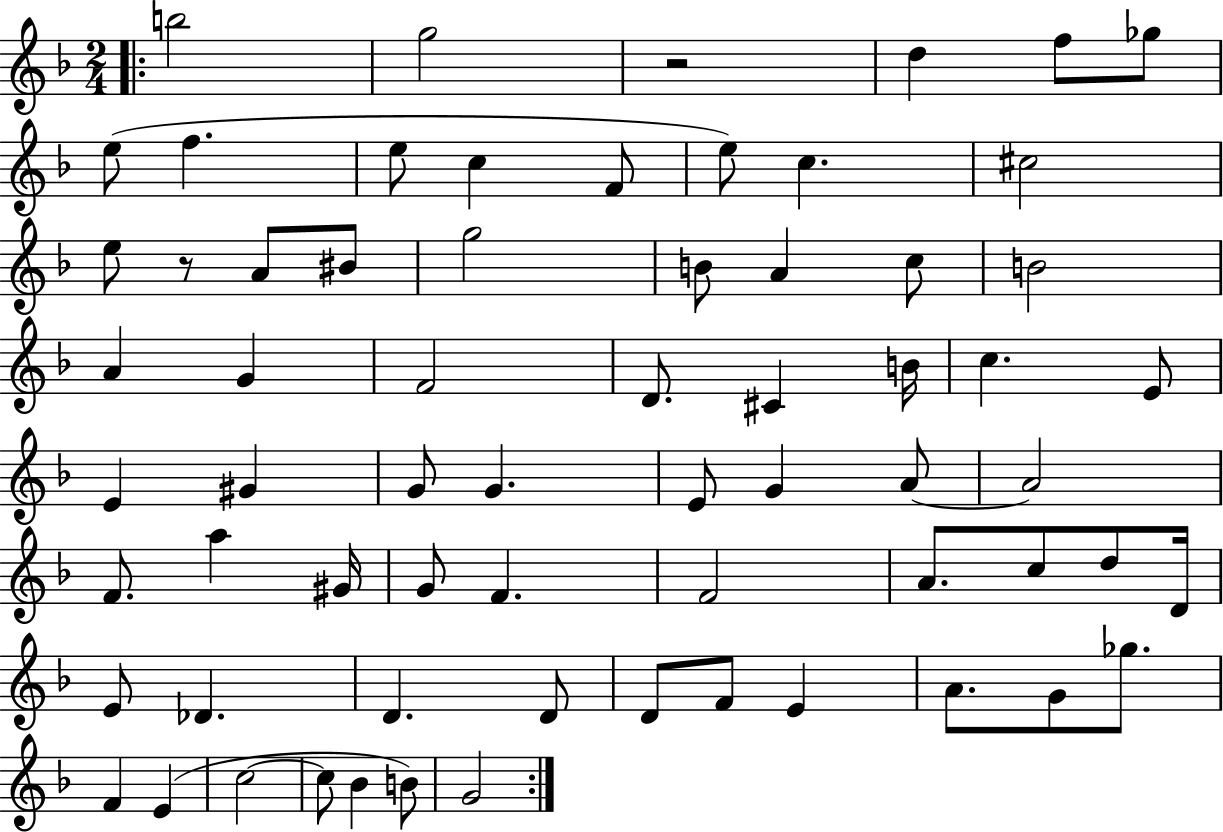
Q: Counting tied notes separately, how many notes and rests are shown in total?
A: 66